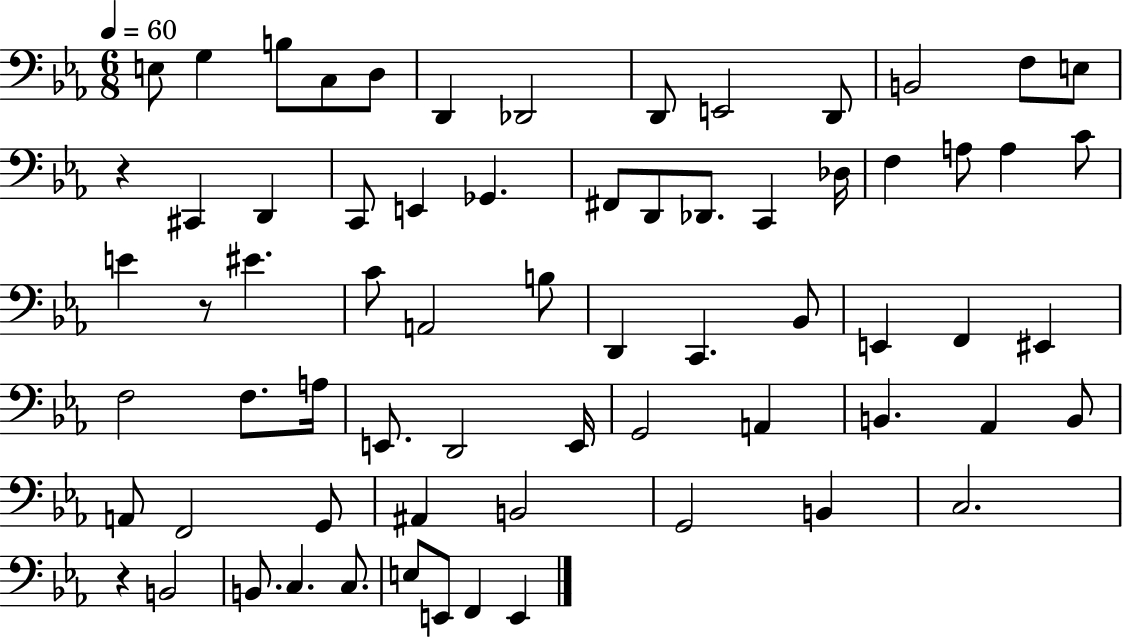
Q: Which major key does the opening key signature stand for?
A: Eb major